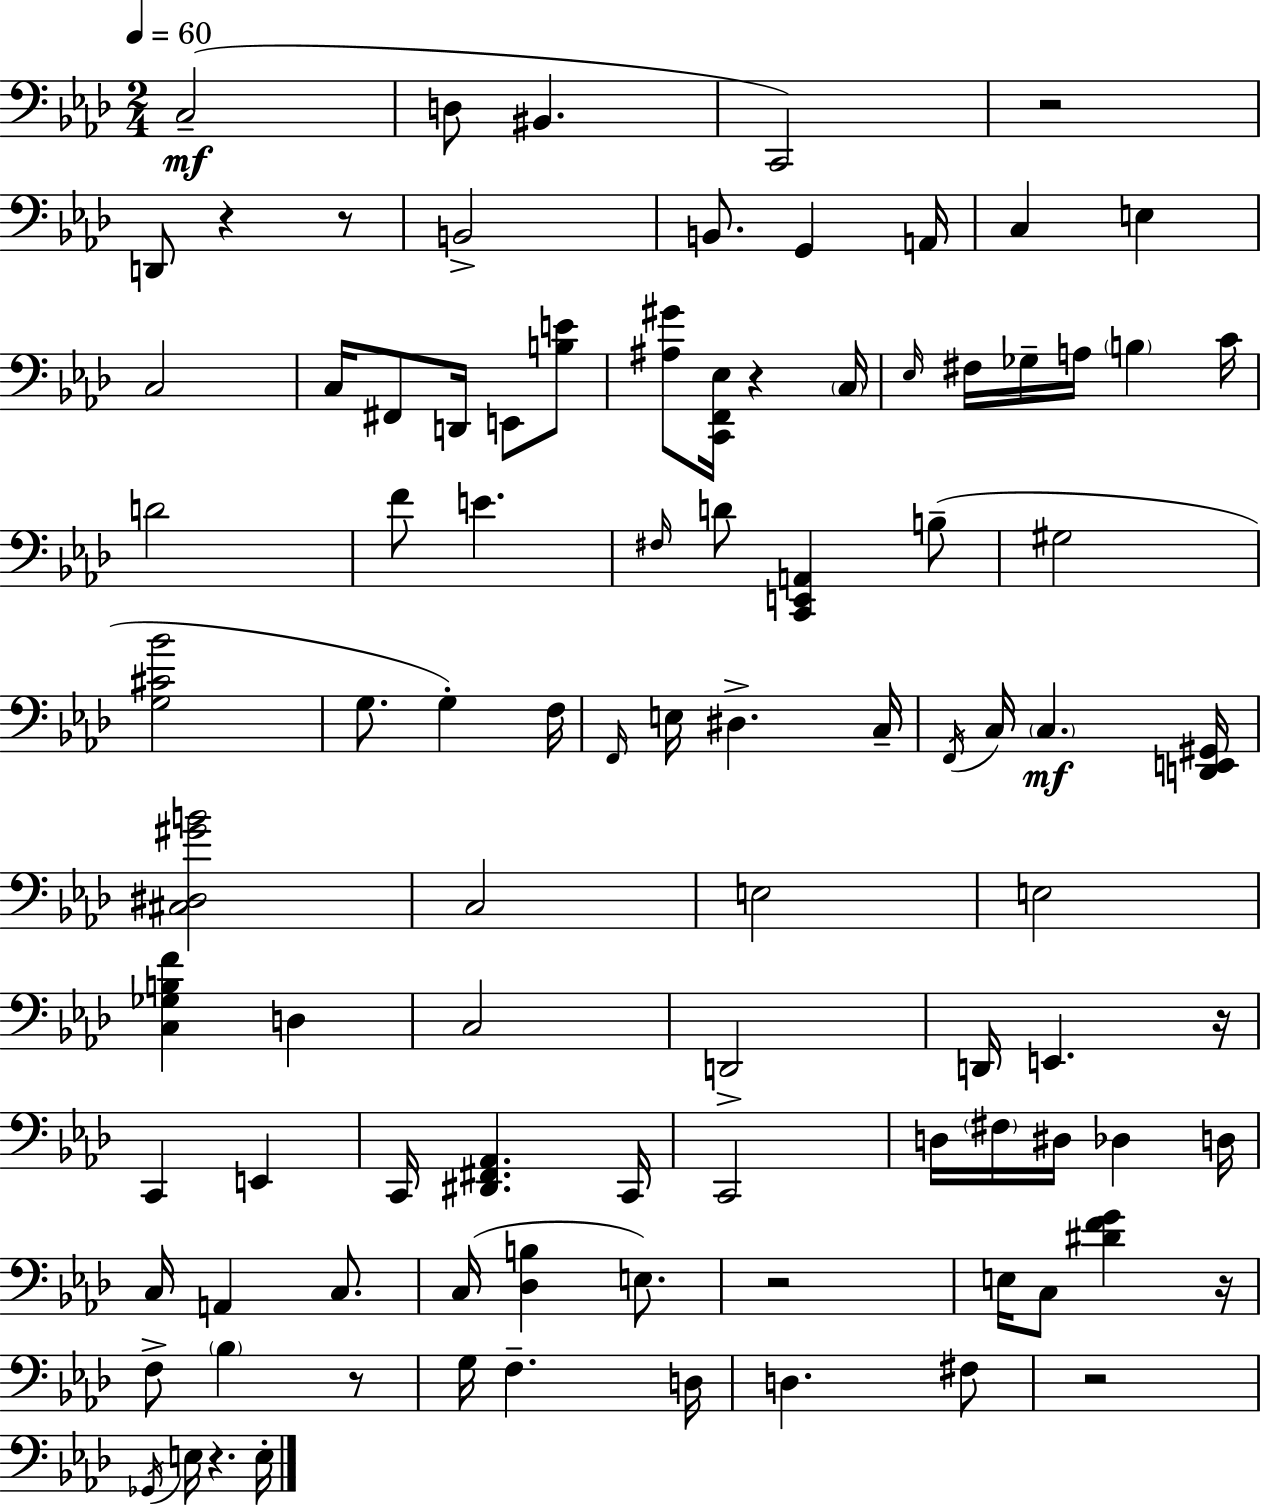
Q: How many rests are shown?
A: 10